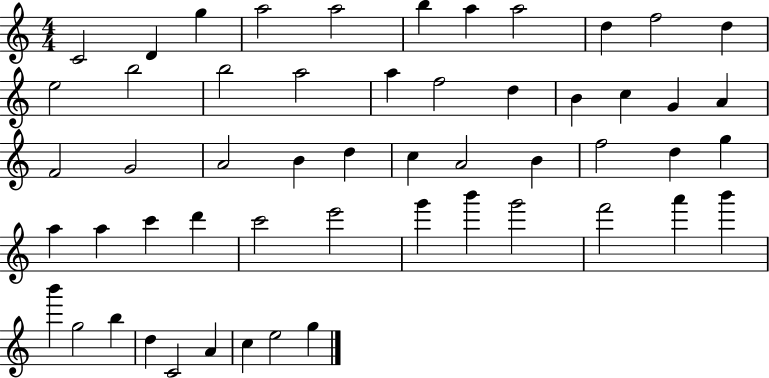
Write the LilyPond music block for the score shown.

{
  \clef treble
  \numericTimeSignature
  \time 4/4
  \key c \major
  c'2 d'4 g''4 | a''2 a''2 | b''4 a''4 a''2 | d''4 f''2 d''4 | \break e''2 b''2 | b''2 a''2 | a''4 f''2 d''4 | b'4 c''4 g'4 a'4 | \break f'2 g'2 | a'2 b'4 d''4 | c''4 a'2 b'4 | f''2 d''4 g''4 | \break a''4 a''4 c'''4 d'''4 | c'''2 e'''2 | g'''4 b'''4 g'''2 | f'''2 a'''4 b'''4 | \break b'''4 g''2 b''4 | d''4 c'2 a'4 | c''4 e''2 g''4 | \bar "|."
}